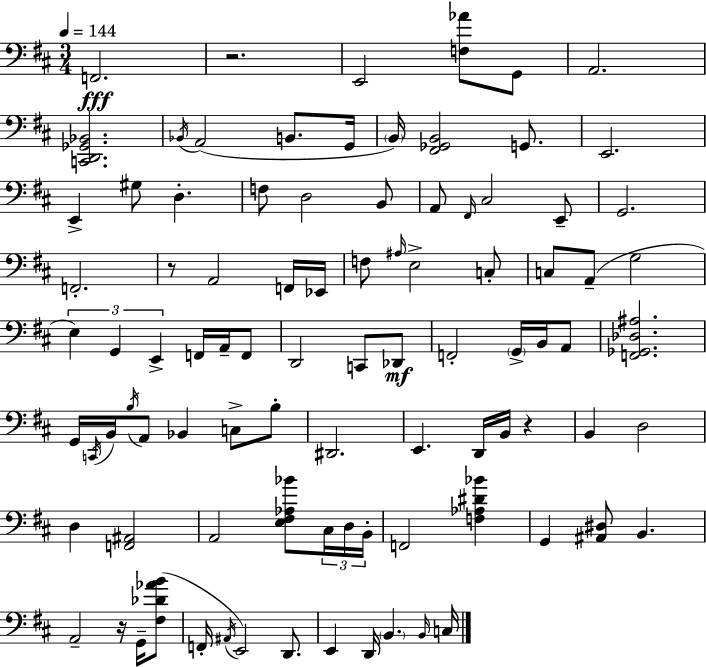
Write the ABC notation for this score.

X:1
T:
M:3/4
L:1/8
Q:1/4=144
K:D clef=bass
!fff!=F,,6 | z6 | E,,4 [=F,_A] G,, | A,,6 |
[=C,,D,,_G,,_B,,]6 | {/_B,,/2} (A,,4 =B,,3/2 G,,/2 | B,,/2) [F,,_G,,B,,]4 =G,,3/2 | E,,6 |
!accent!E,,2 ^G, .D,3 | =F, D,4 B,, | A,, {F,,/2} C,4 !tenuto!E,, | G,,6 |
.=F,,6 | z A,,4 =F,,/2 _E,,/2 | =F, {^A,/2} !accent!E,4 .=C, | =C, (!tenuto!A,, G,4 |
(3E,2) G,,2 !accent!E,,2 =F,,/2 !tenuto!A,,/2 =F,, | D,,4 =C,, !mf!_D,, | .=F,,4 !accent!G,,/2 B,,/2 A,, | [=F,,_G,,_D,^A,]6 |
G,,/2 {/=C,,/2} B,,/2 {/B,/2} A,, _B,,2 !accent!=C, .=B, | ^D,,6 | E,,3 D,,/2 B,,/2 z2 | B,,2 D,4 |
D,2 [=F,,^A,,]4 | A,,4 [E,F,_A,_B] (3C,/2 D,/2 .=B,,/2 | =F,,4 [=F,_A,^D_B]2 | G,,2 [^A,,^D,] B,,3 |
!tenuto!A,,4 z/2 !tenuto!G,,/2 ([F,_D_AB] | .=F,,/2 {/^A,,/2} E,,4) D,,3/2 | E,,2 D,,/2 B,,3 {B,,/2} =C,/2 |]